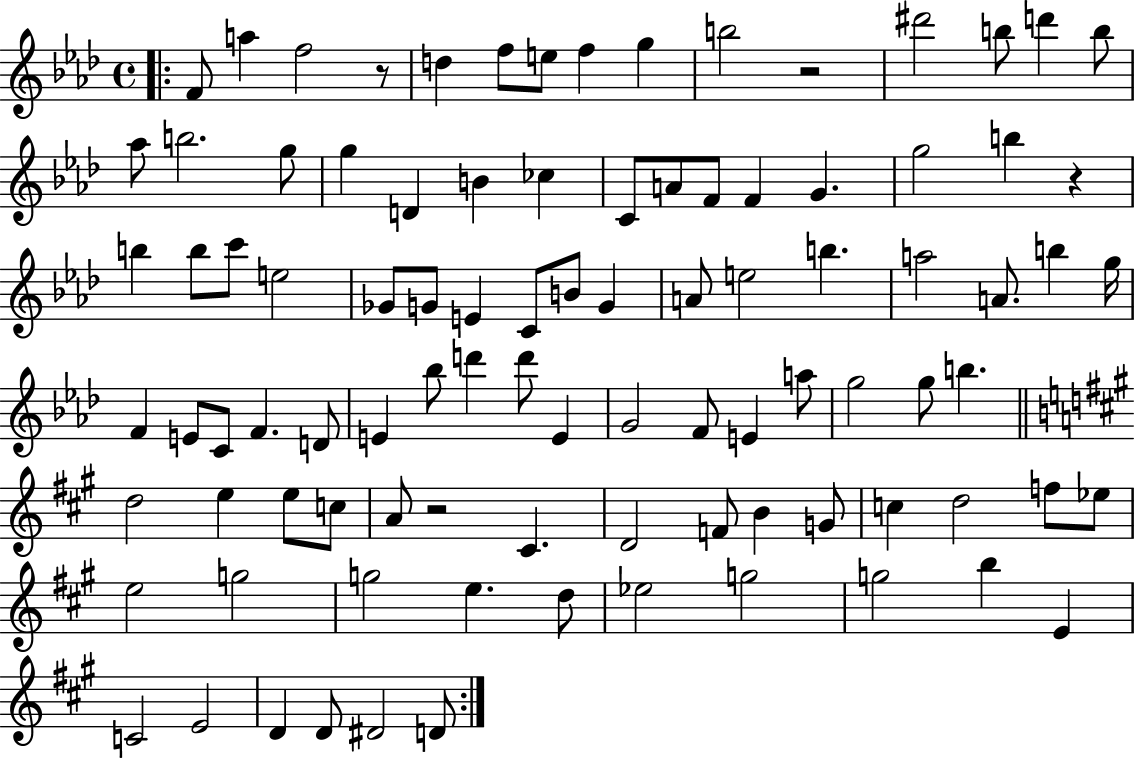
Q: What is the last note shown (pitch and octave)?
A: D4